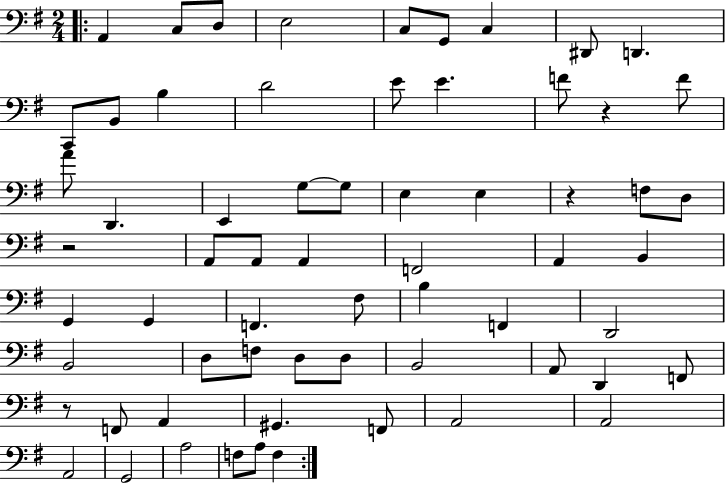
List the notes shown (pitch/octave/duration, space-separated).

A2/q C3/e D3/e E3/h C3/e G2/e C3/q D#2/e D2/q. C2/e B2/e B3/q D4/h E4/e E4/q. F4/e R/q F4/e A4/e D2/q. E2/q G3/e G3/e E3/q E3/q R/q F3/e D3/e R/h A2/e A2/e A2/q F2/h A2/q B2/q G2/q G2/q F2/q. F#3/e B3/q F2/q D2/h B2/h D3/e F3/e D3/e D3/e B2/h A2/e D2/q F2/e R/e F2/e A2/q G#2/q. F2/e A2/h A2/h A2/h G2/h A3/h F3/e A3/e F3/q